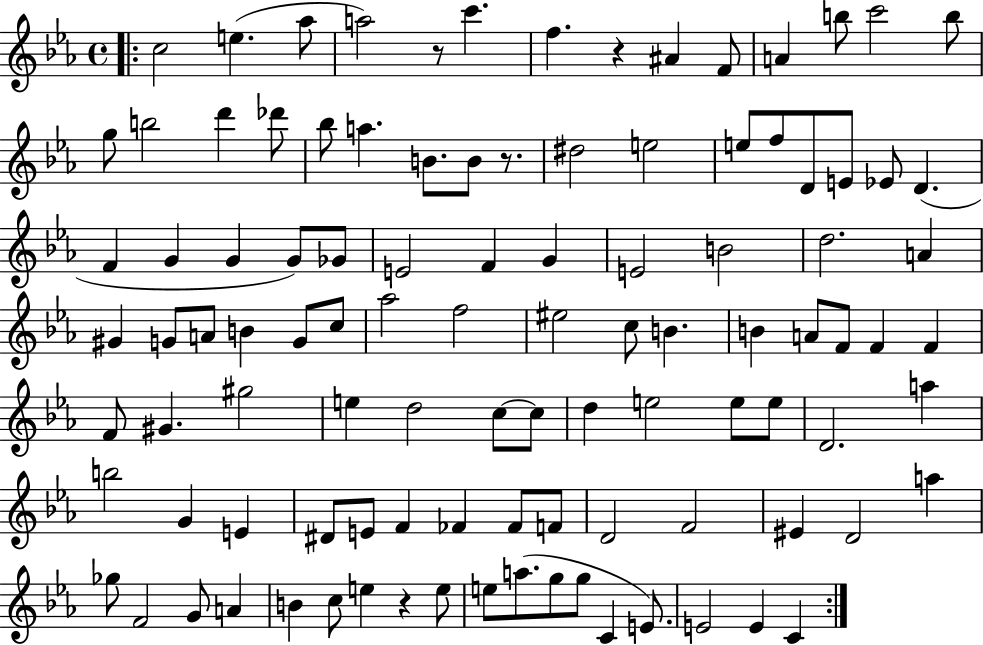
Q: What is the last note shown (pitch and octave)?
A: C4